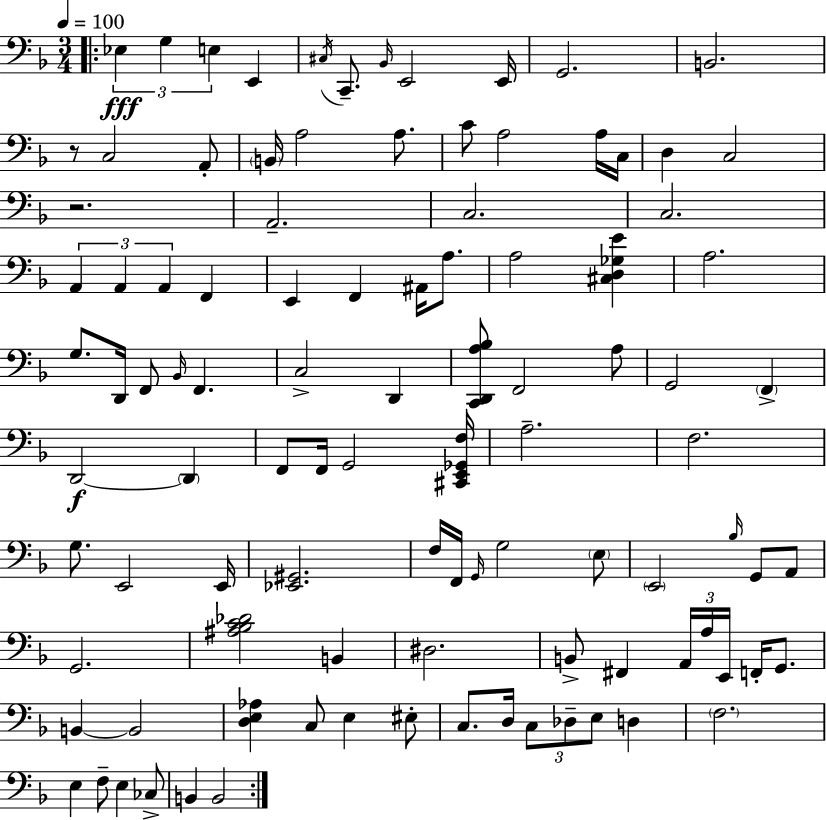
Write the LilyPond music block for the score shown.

{
  \clef bass
  \numericTimeSignature
  \time 3/4
  \key d \minor
  \tempo 4 = 100
  \repeat volta 2 { \bar ".|:" \tuplet 3/2 { ees4\fff g4 e4 } e,4 | \acciaccatura { cis16 } c,8.-- \grace { bes,16 } e,2 e,16 | g,2. | b,2. | \break r8 c2 a,8-. | \parenthesize b,16 a2 a8. | c'8 a2 a16 c16 | d4 c2 | \break r2. | a,2.-- | c2. | c2. | \break \tuplet 3/2 { a,4 a,4 a,4 } f,4 | e,4 f,4 ais,16 a8. | a2 <cis d ges e'>4 | a2. | \break g8. d,16 f,8 \grace { bes,16 } f,4. | c2-> d,4 | <c, d, a bes>8 f,2 a8 | g,2 \parenthesize f,4-> | \break d,2~\f \parenthesize d,4 | f,8 f,16 g,2 <cis, e, ges, f>16 | a2.-- | f2. | \break g8. e,2 e,16 | <ees, gis,>2. | f16 f,16 \grace { g,16 } g2 \parenthesize e8 | \parenthesize e,2 \grace { bes16 } g,8 a,8 | \break g,2. | <ais bes c' des'>2 b,4 | dis2. | b,8-> fis,4 \tuplet 3/2 { a,16 a16 e,16 } f,16-. g,8. | \break b,4~ b,2 | <d e aes>4 c8 e4 eis8-. | c8. d16 \tuplet 3/2 { c8 des8-- e8 } d4 | \parenthesize f2. | \break e4 f8-- e4 ces8-> | b,4 b,2 | }
}